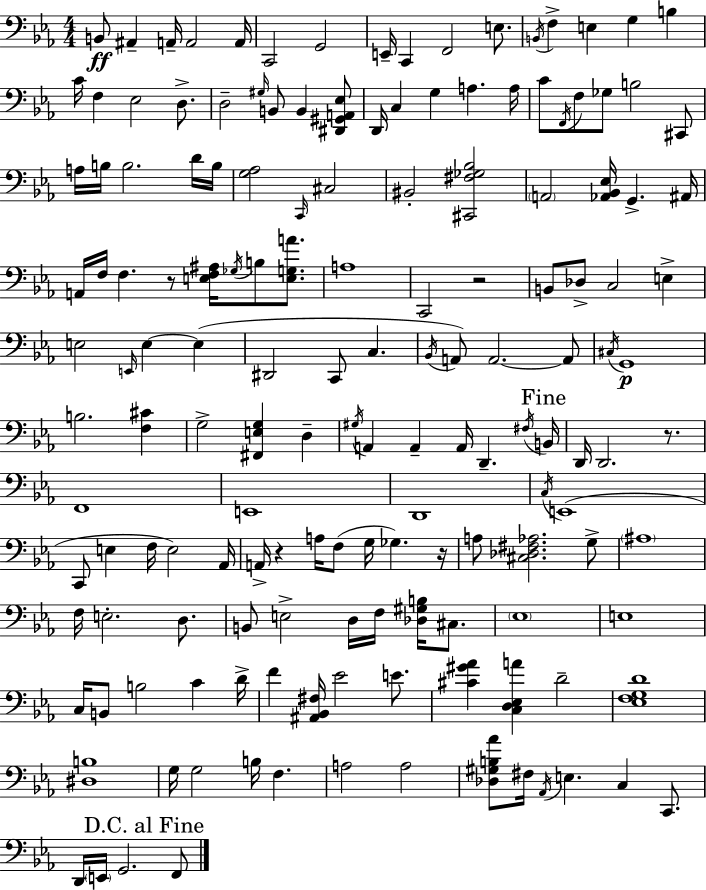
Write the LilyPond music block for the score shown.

{
  \clef bass
  \numericTimeSignature
  \time 4/4
  \key c \minor
  b,8\ff ais,4-- a,16-- a,2 a,16 | c,2 g,2 | e,16-- c,4 f,2 e8. | \acciaccatura { b,16 } f4-> e4 g4 b4 | \break c'16 f4 ees2 d8.-> | d2-- \grace { gis16 } b,8 b,4 <dis, gis, a, ees>8 | d,16 c4 g4 a4. a16 | c'8 \acciaccatura { f,16 } f8 ges8 b2 cis,8 | \break a16 b16 b2. d'16 b16 | <g aes>2 \grace { c,16 } cis2 | bis,2-. <cis, fis ges bes>2 | \parenthesize a,2 <aes, bes, ees>16 g,4.-> ais,16 | \break a,16 f16 f4. r8 <e f ais>16 \acciaccatura { ges16 } b8 <e g a'>8. | a1 | c,2 r2 | b,8 des8-> c2 e4-> | \break e2 \grace { e,16 } e4~ e4( | dis,2 c,8 c4. | \acciaccatura { bes,16 }) a,8 a,2.~ a,8 | \acciaccatura { cis16 } g,1\p | \break b2. <f cis'>4 | g2-> <fis, e g>4 d4-- | \acciaccatura { gis16 } a,4 a,4-- a,16 d,4.-- \acciaccatura { fis16 } b,16 | \once \override Score.RehearsalMark.break-visibility = #begin-of-line-invisible \once \override Score.RehearsalMark.self-alignment-X = #RIGHT \mark "Fine" d,16 d,2. r8. | \break f,1 | e,1 | d,1 | \acciaccatura { c16 }( e,1 | \break c,8 e4 f16 e2) aes,16 | a,16-> r4 a16 f8( g16 ges4.) r16 | a8 <cis des fis aes>2. g8-> | \parenthesize ais1 | \break f16 e2.-. d8. | b,8 e2-> d16 f16 <des gis b>16 cis8. | \parenthesize ees1 | e1 | \break c16 b,8 b2 c'4 d'16-> | f'4 <ais, bes, fis>16 ees'2 e'8. | <cis' gis' aes'>4 <c d ees a'>4 d'2-- | <ees f g d'>1 | \break <dis b>1 | g16 g2 b16 f4. | a2 a2 | <des gis b aes'>8 fis16 \acciaccatura { aes,16 } e4. c4 c,8. | \break d,16 \parenthesize e,16 g,2. f,8 | \once \override Score.RehearsalMark.break-visibility = #begin-of-line-invisible \once \override Score.RehearsalMark.self-alignment-X = #RIGHT \mark "D.C. al Fine" \bar "|."
}